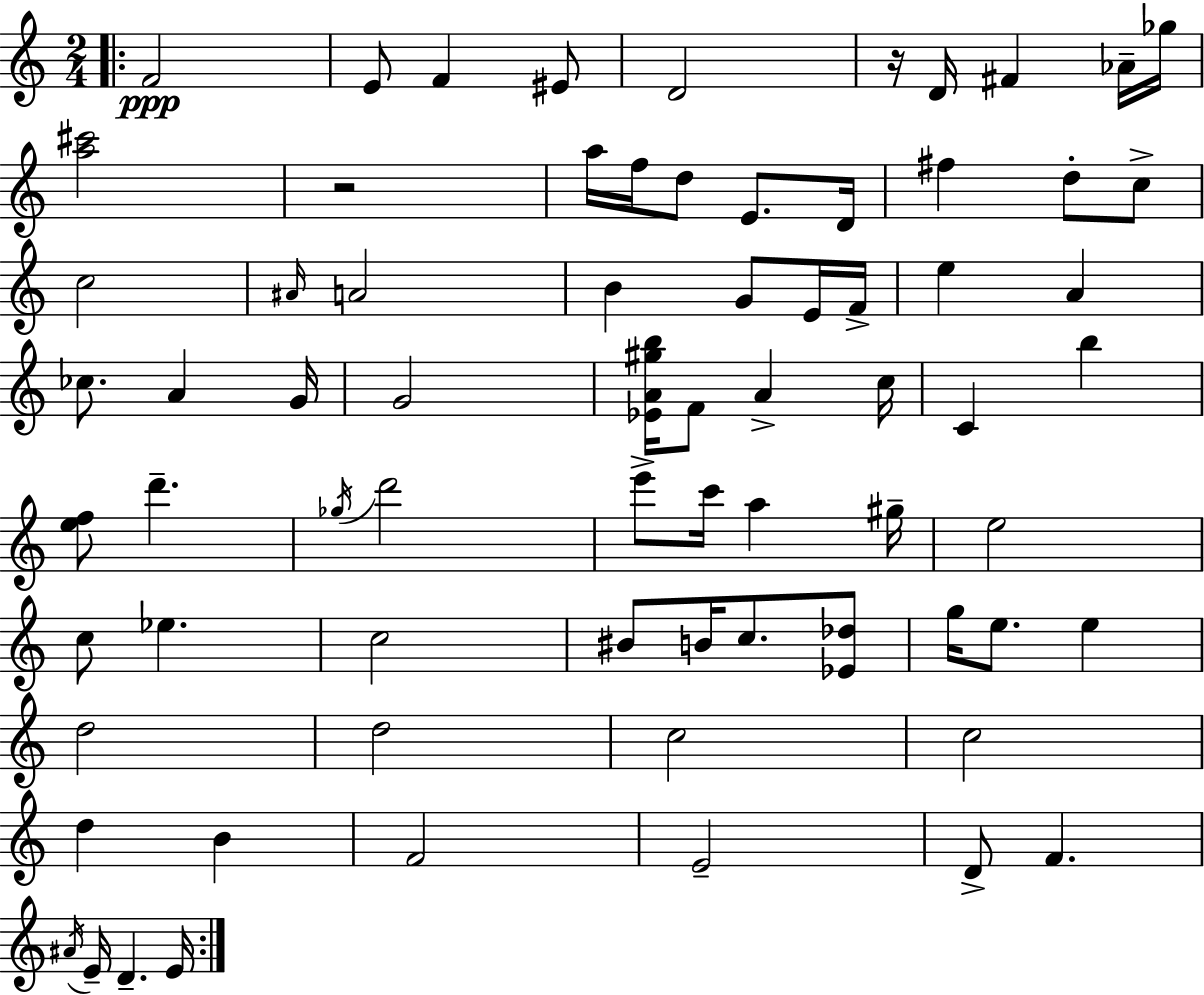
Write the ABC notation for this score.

X:1
T:
M:2/4
L:1/8
K:C
|: !ppp!F4 | E F2 ^E | D4 | z/2 D/2 ^F2 !tenuto!_A/2 _g/2 |
[a^c']4 | z4 | a/2 f/2 d E3/2 D/2 | ^f2 .d !accent!c |
c4 | {^A/2} =A4 | B2 G E/2 !accent!F/2 | e2 A2 |
_c3/2 A2 G/2 | G4 | [_EA^gb]/2 F !accent!A2 c/2 | C2 b2 |
[ef] !tenuto!d'3 | {/_g/2} d'4 | !accent!e' c'/2 a2 !tenuto!^g/2 | e4 |
c _e3 | c4 | ^B =B/2 c3/2 [_E_d] | g/2 e3/2 e2 |
d4 | d4 | c4 | c4 |
d2 B2 | F4 | !tenuto!E4 | !accent!D F3 |
{/^A/2} !tenuto!E/2 !tenuto!D3 E/2 :|